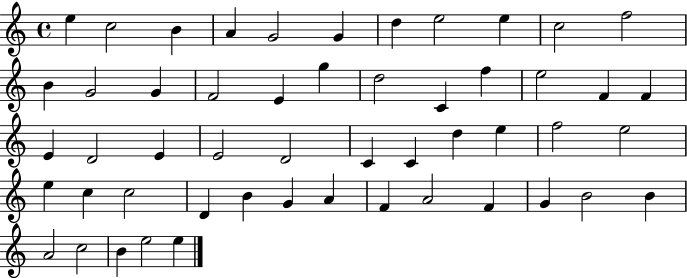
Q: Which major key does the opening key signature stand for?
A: C major